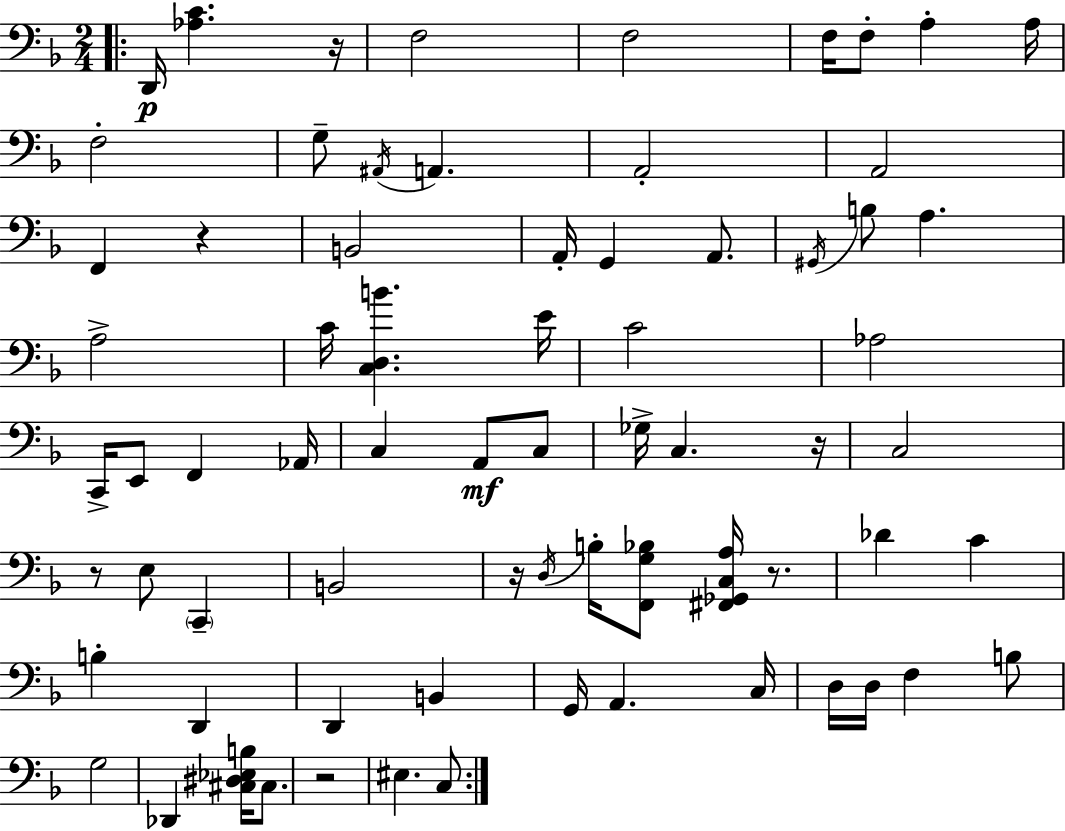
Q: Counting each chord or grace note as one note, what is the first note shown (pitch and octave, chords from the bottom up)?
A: D2